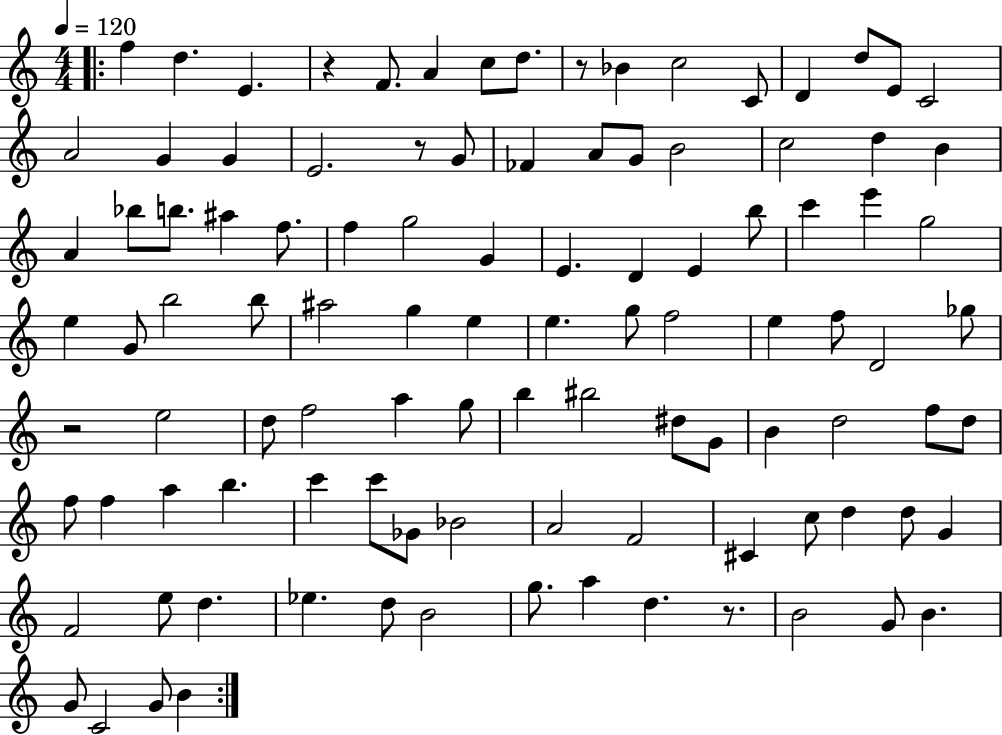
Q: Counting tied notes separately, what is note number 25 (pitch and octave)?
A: D5